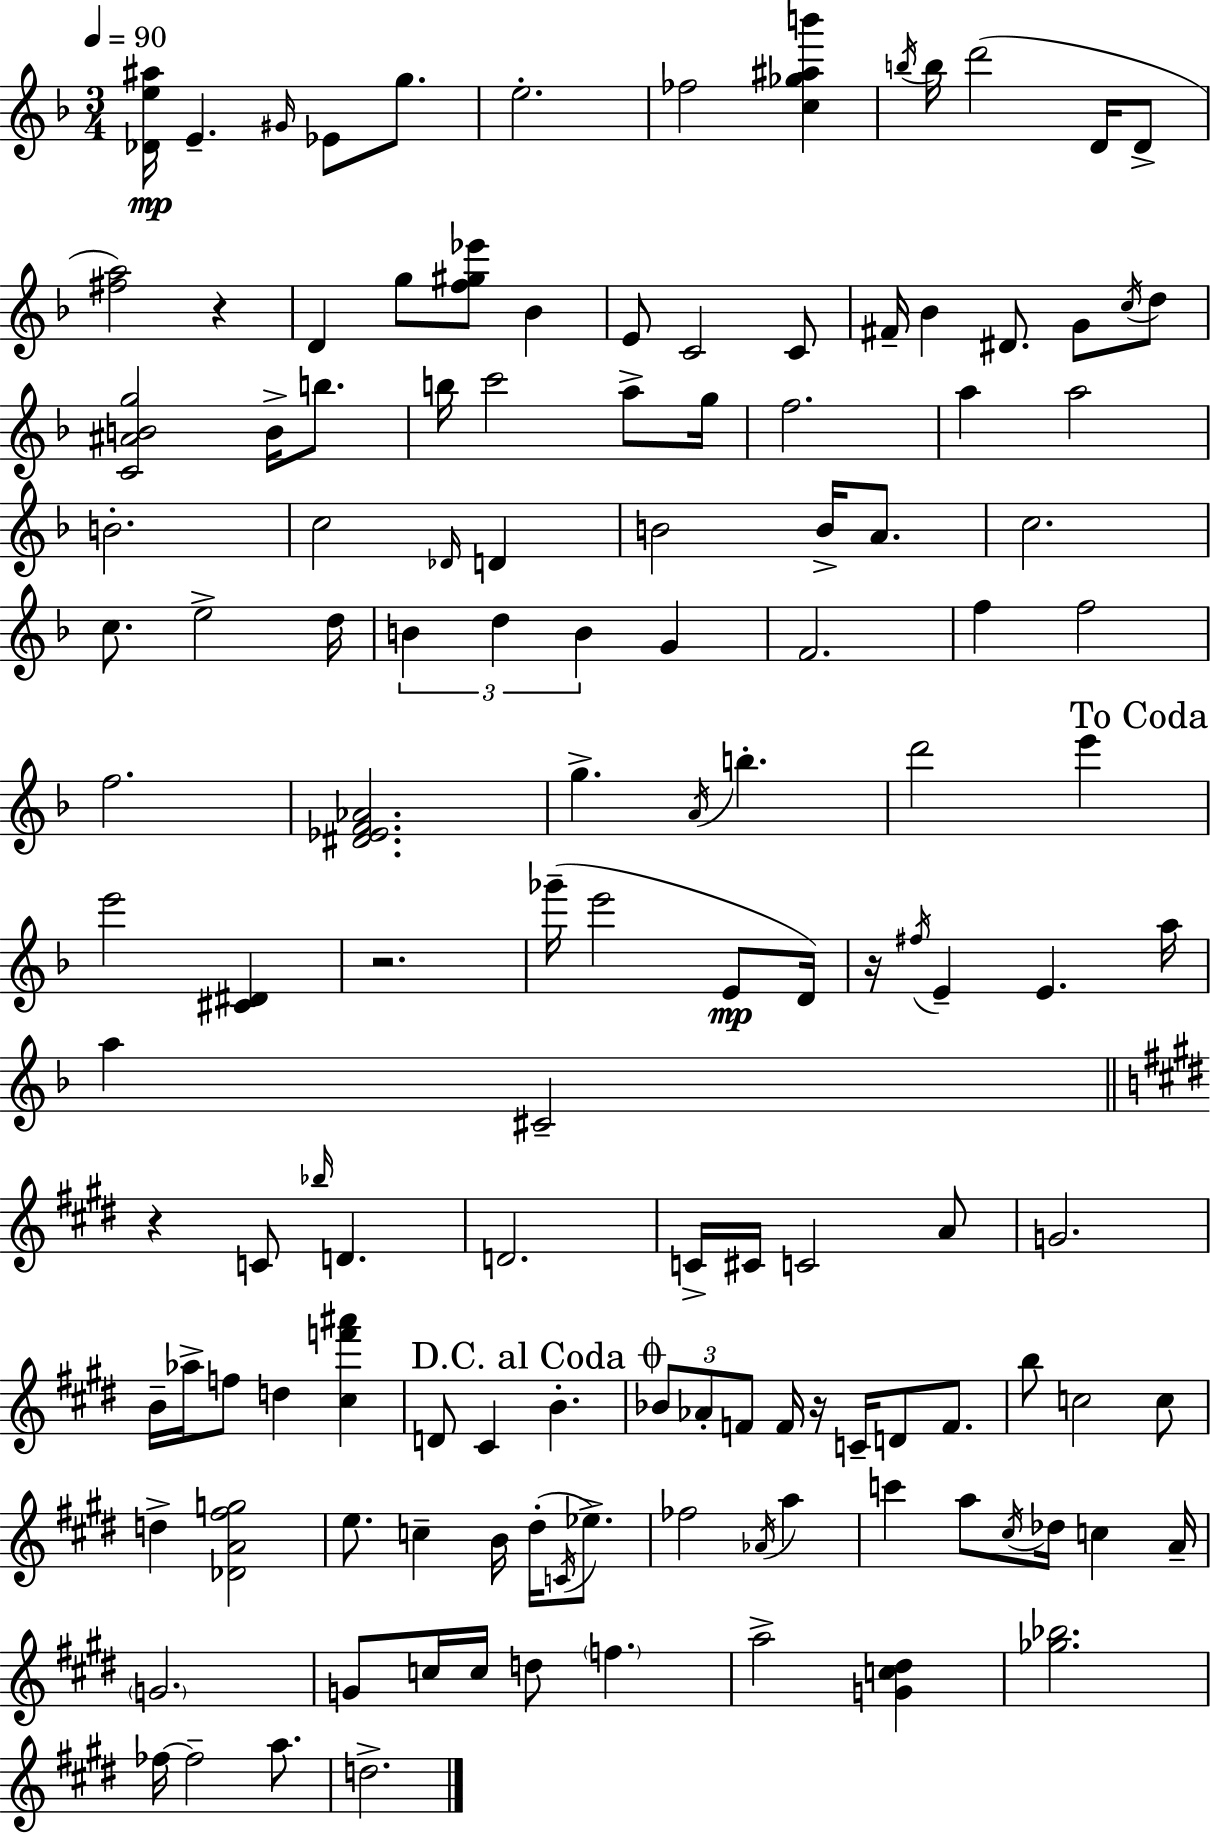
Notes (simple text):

[Db4,E5,A#5]/s E4/q. {G#4/s} Eb4/e G5/e. E5/h. Fb5/h [C5,Gb5,A#5,B6]/q {B5/s} B5/s D6/h D4/s D4/e [F#5,A5]/h R/q D4/q G5/e [F5,G#5,Eb6]/e Bb4/q E4/e C4/h C4/e F#4/s Bb4/q D#4/e. G4/e {C5/s} D5/e [C4,A#4,B4,G5]/h B4/s B5/e. B5/s C6/h A5/e G5/s F5/h. A5/q A5/h B4/h. C5/h {Db4/s} D4/q B4/h B4/s A4/e. C5/h. C5/e. E5/h D5/s 3(B4/q D5/q B4/q) G4/q F4/h. F5/q F5/h F5/h. [D#4,Eb4,F4,Ab4]/h. G5/q. {A4/s} B5/q. D6/h E6/q E6/h [C#4,D#4]/q R/h. Gb6/s E6/h E4/e D4/s R/s {F#5/s} E4/q E4/q. A5/s A5/q C#4/h R/q C4/e {Bb5/s} D4/q. D4/h. C4/s C#4/s C4/h A4/e G4/h. B4/s Ab5/s F5/e D5/q [C#5,F6,A#6]/q D4/e C#4/q B4/q. 3(Bb4/e Ab4/e F4/e) F4/s R/s C4/s D4/e F4/e. B5/e C5/h C5/e D5/q [Db4,A4,F#5,G5]/h E5/e. C5/q B4/s D#5/s {C4/s} Eb5/e. Fb5/h {Ab4/s} A5/q C6/q A5/e {C#5/s} Db5/s C5/q A4/s G4/h. G4/e C5/s C5/s D5/e F5/q. A5/h [G4,C5,D#5]/q [Gb5,Bb5]/h. Fb5/s Fb5/h A5/e. D5/h.